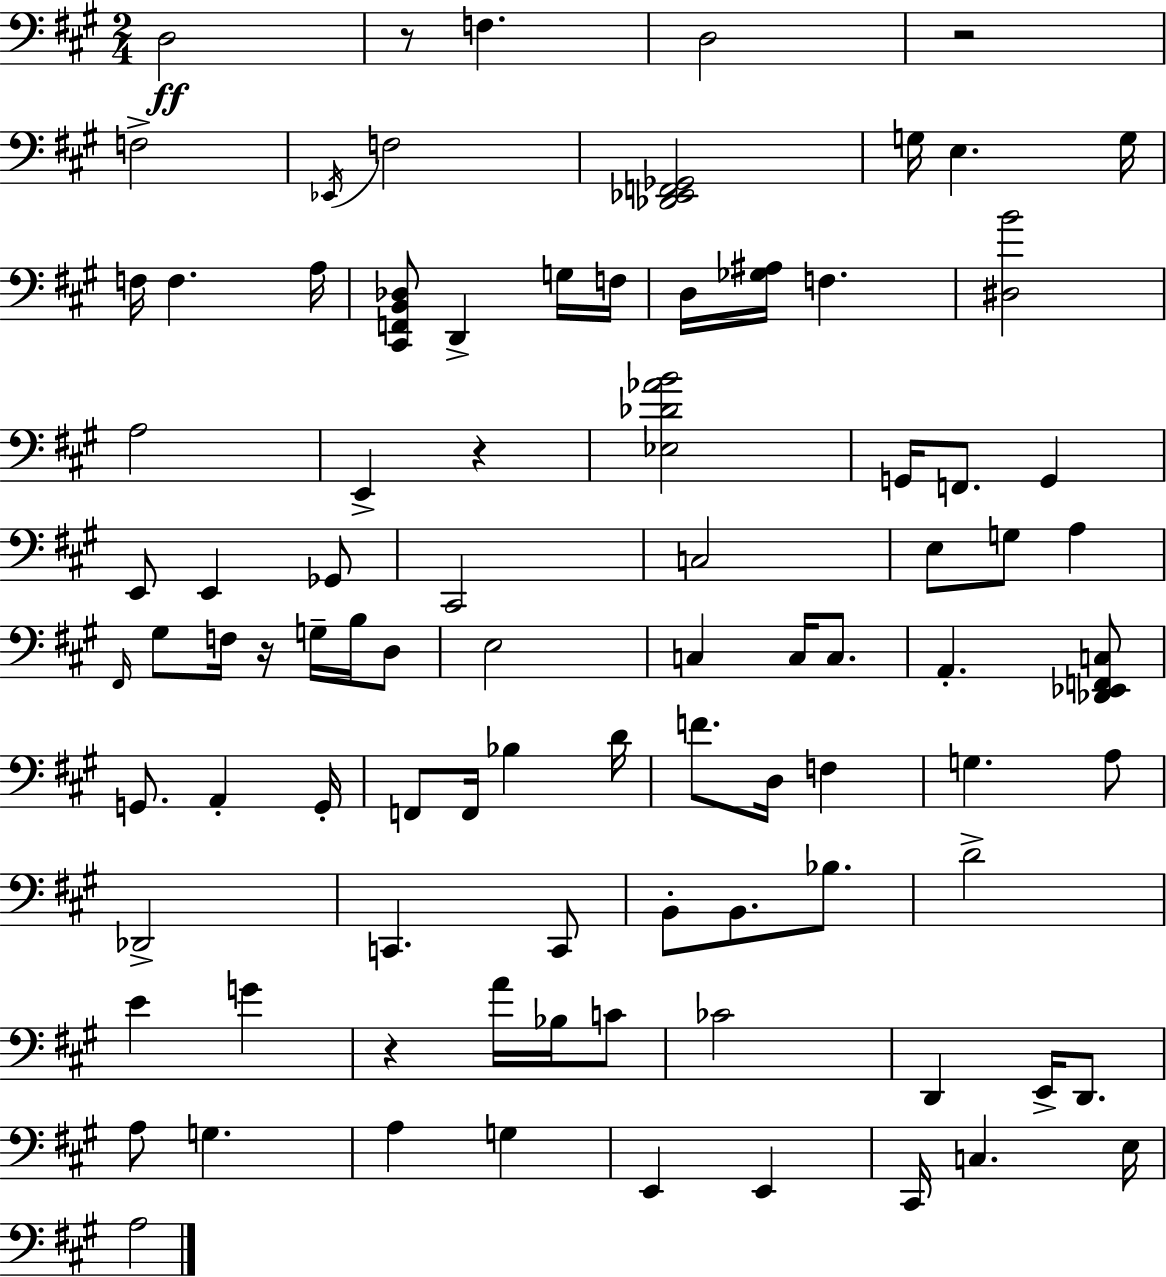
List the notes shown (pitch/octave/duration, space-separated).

D3/h R/e F3/q. D3/h R/h F3/h {Eb2/s} F3/h [Db2,Eb2,F2,Gb2]/h G3/s E3/q. G3/s F3/s F3/q. A3/s [C#2,F2,B2,Db3]/e D2/q G3/s F3/s D3/s [Gb3,A#3]/s F3/q. [D#3,B4]/h A3/h E2/q R/q [Eb3,Db4,Ab4,B4]/h G2/s F2/e. G2/q E2/e E2/q Gb2/e C#2/h C3/h E3/e G3/e A3/q {F#2/s} G#3/e F3/s R/s G3/s B3/s D3/e E3/h C3/q C3/s C3/e. A2/q. [Db2,Eb2,F2,C3]/e G2/e. A2/q G2/s F2/e F2/s Bb3/q D4/s F4/e. D3/s F3/q G3/q. A3/e Db2/h C2/q. C2/e B2/e B2/e. Bb3/e. D4/h E4/q G4/q R/q A4/s Bb3/s C4/e Cb4/h D2/q E2/s D2/e. A3/e G3/q. A3/q G3/q E2/q E2/q C#2/s C3/q. E3/s A3/h